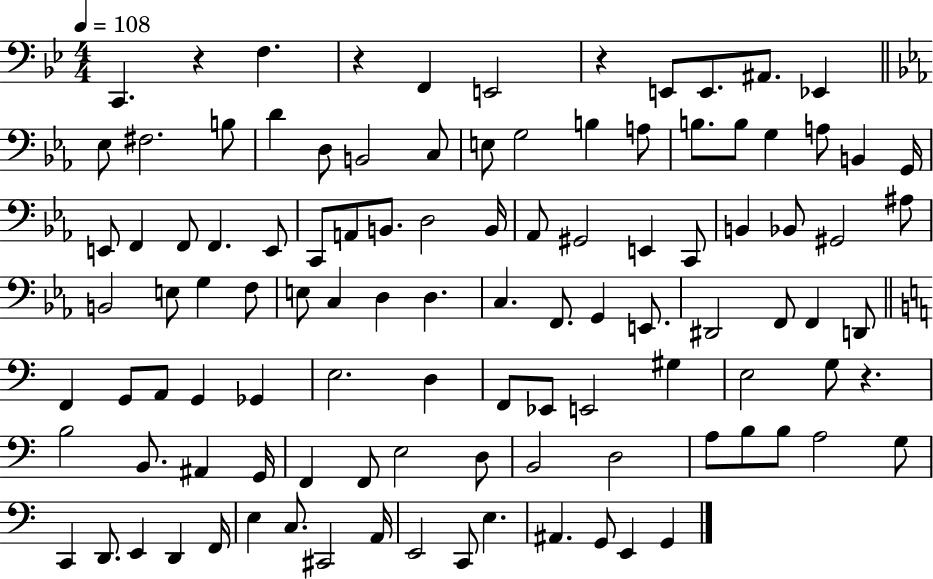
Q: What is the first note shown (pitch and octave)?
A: C2